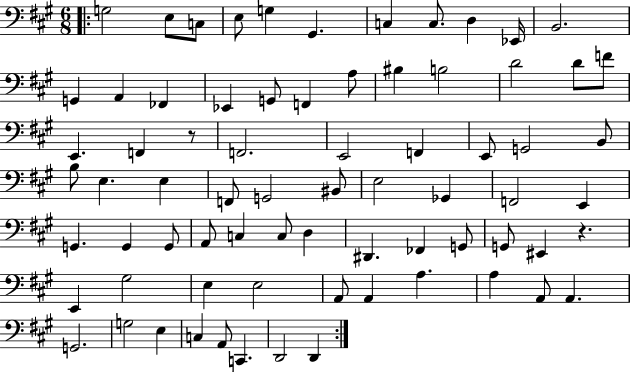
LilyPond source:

{
  \clef bass
  \numericTimeSignature
  \time 6/8
  \key a \major
  \repeat volta 2 { \bar ".|:" g2 e8 c8 | e8 g4 gis,4. | c4 c8. d4 ees,16 | b,2. | \break g,4 a,4 fes,4 | ees,4 g,8 f,4 a8 | bis4 b2 | d'2 d'8 f'8 | \break e,4. f,4 r8 | f,2. | e,2 f,4 | e,8 g,2 b,8 | \break b8 e4. e4 | f,8 g,2 bis,8 | e2 ges,4 | f,2 e,4 | \break g,4. g,4 g,8 | a,8 c4 c8 d4 | dis,4. fes,4 g,8 | g,8 eis,4 r4. | \break e,4 gis2 | e4 e2 | a,8 a,4 a4. | a4 a,8 a,4. | \break g,2. | g2 e4 | c4 a,8 c,4. | d,2 d,4 | \break }
}